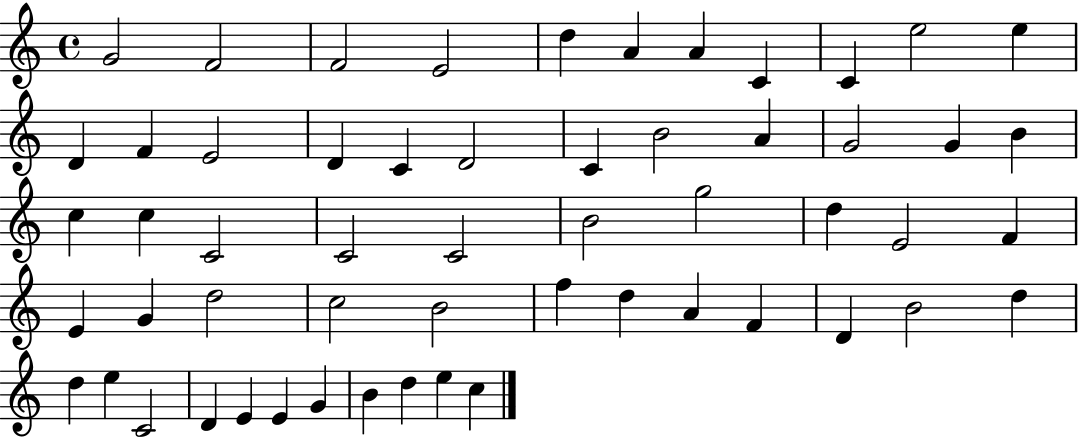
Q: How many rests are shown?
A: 0